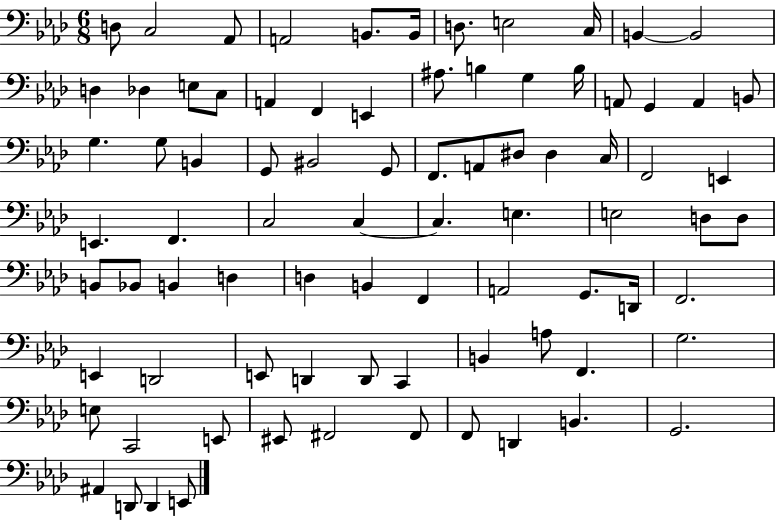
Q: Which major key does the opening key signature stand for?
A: Ab major